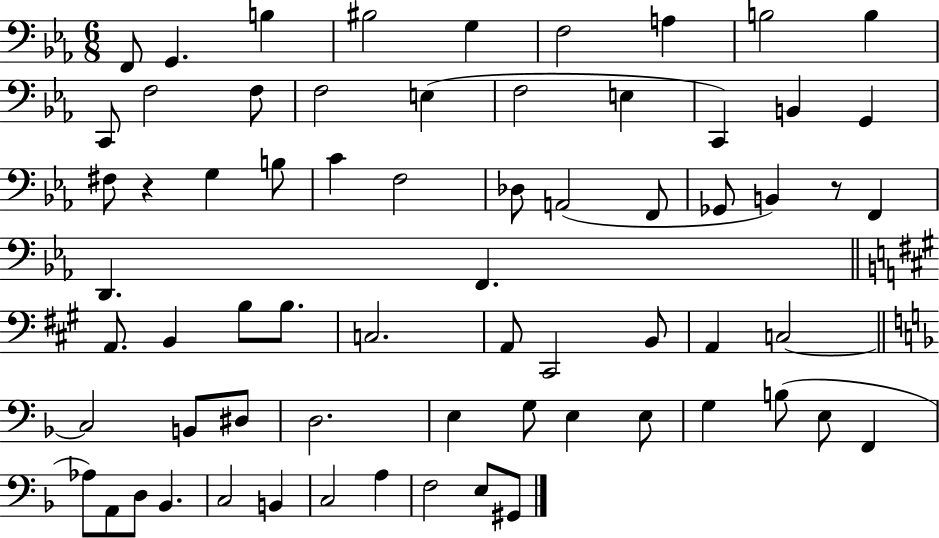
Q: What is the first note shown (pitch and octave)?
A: F2